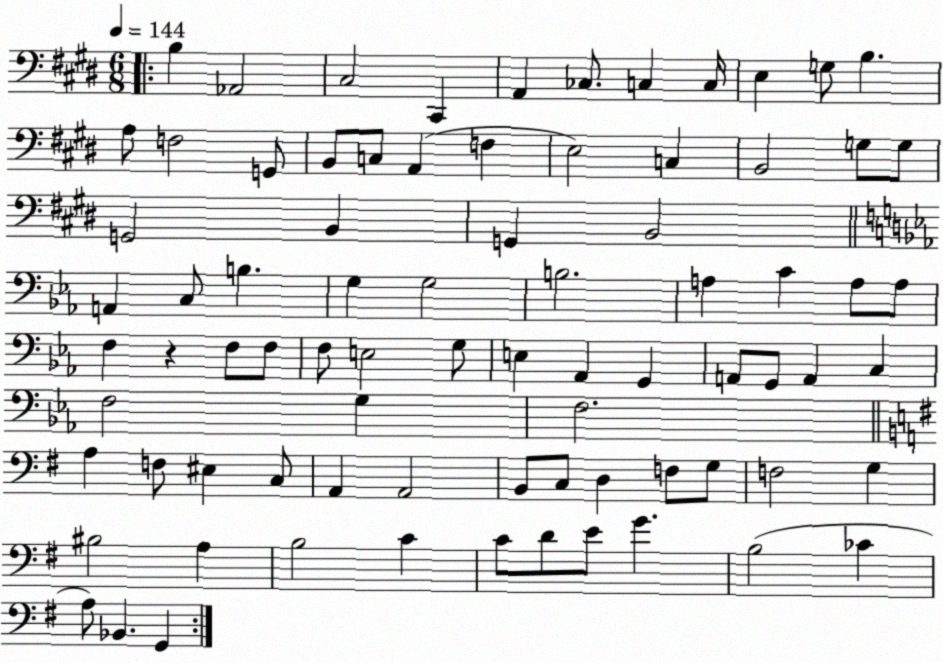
X:1
T:
M:6/8
L:1/8
Q:1/4=144
K:E clef=bass
|: B,2 _A,,4 | C,4 C,,2 | A,,2 _C,3/2 =C,2 =C,/2 | E,2 =G, B,3 |
A, =F,4 =G,, | B,, =C, (A,,2 =F,2 | E,4) =C,2 | B,,4 =G, =G, |
=G,,4 B,,2 | =G,,2 B,,4 ||
K:Eb clef=bass
=A,,2 C, =B,3 | G,2 G,4 | =B,6 | =A,2 C2 =A, =A, |
F,2 z2 F, F, | F, =E,4 G, | =E,2 A,,2 G,,2 | =A,, G,, =A,,2 C,2 |
F,4 G,2 | F,6 ||
K:G clef=bass
A,2 =F, ^E,2 C, | A,,2 A,,4 | B,, C, D,2 =F, G, | =F,4 G,2 |
^B,4 A,2 | B,4 C2 | C D E G3 | (B,4 _C2 |
A,) _B,,3 G,,2 :|